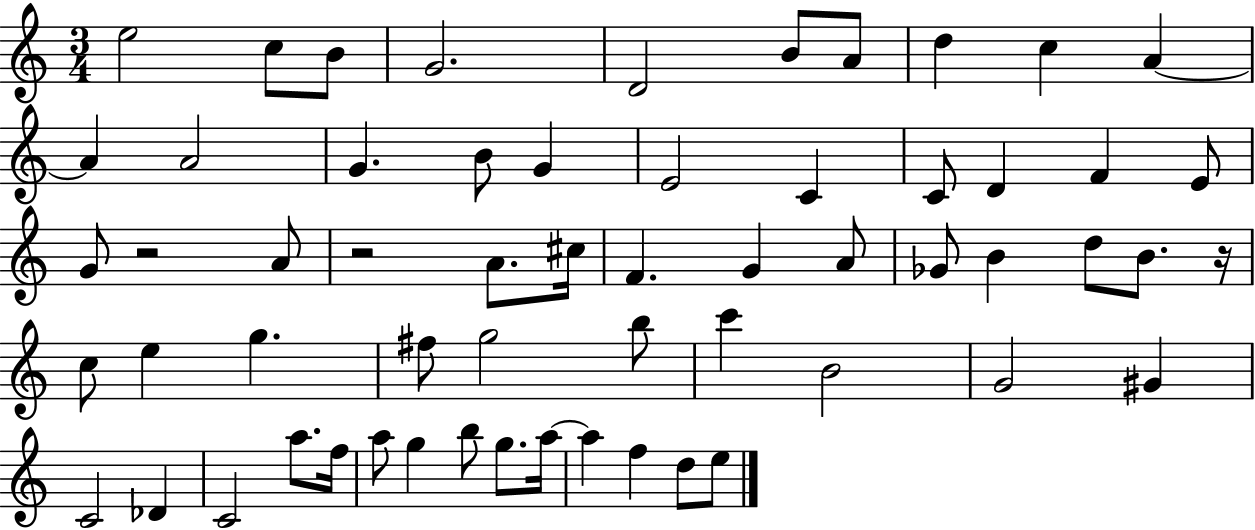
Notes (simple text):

E5/h C5/e B4/e G4/h. D4/h B4/e A4/e D5/q C5/q A4/q A4/q A4/h G4/q. B4/e G4/q E4/h C4/q C4/e D4/q F4/q E4/e G4/e R/h A4/e R/h A4/e. C#5/s F4/q. G4/q A4/e Gb4/e B4/q D5/e B4/e. R/s C5/e E5/q G5/q. F#5/e G5/h B5/e C6/q B4/h G4/h G#4/q C4/h Db4/q C4/h A5/e. F5/s A5/e G5/q B5/e G5/e. A5/s A5/q F5/q D5/e E5/e